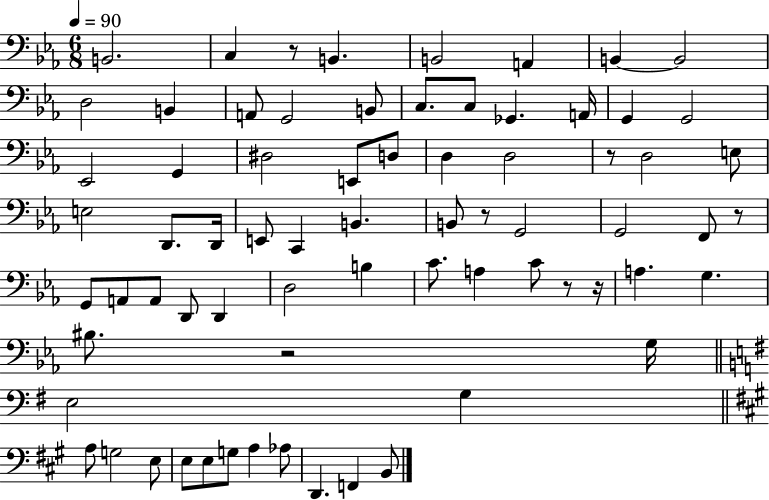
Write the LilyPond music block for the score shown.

{
  \clef bass
  \numericTimeSignature
  \time 6/8
  \key ees \major
  \tempo 4 = 90
  b,2. | c4 r8 b,4. | b,2 a,4 | b,4~ b,2 | \break d2 b,4 | a,8 g,2 b,8 | c8. c8 ges,4. a,16 | g,4 g,2 | \break ees,2 g,4 | dis2 e,8 d8 | d4 d2 | r8 d2 e8 | \break e2 d,8. d,16 | e,8 c,4 b,4. | b,8 r8 g,2 | g,2 f,8 r8 | \break g,8 a,8 a,8 d,8 d,4 | d2 b4 | c'8. a4 c'8 r8 r16 | a4. g4. | \break bis8. r2 g16 | \bar "||" \break \key g \major e2 g4 | \bar "||" \break \key a \major a8 g2 e8 | e8 e8 g8 a4 aes8 | d,4. f,4 b,8 | \bar "|."
}